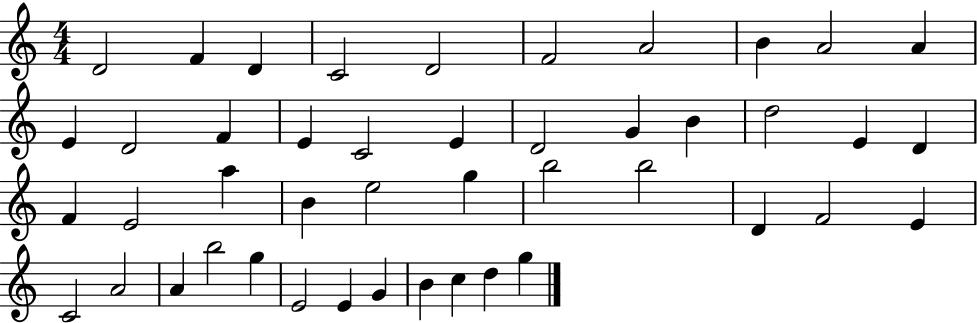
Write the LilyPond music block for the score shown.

{
  \clef treble
  \numericTimeSignature
  \time 4/4
  \key c \major
  d'2 f'4 d'4 | c'2 d'2 | f'2 a'2 | b'4 a'2 a'4 | \break e'4 d'2 f'4 | e'4 c'2 e'4 | d'2 g'4 b'4 | d''2 e'4 d'4 | \break f'4 e'2 a''4 | b'4 e''2 g''4 | b''2 b''2 | d'4 f'2 e'4 | \break c'2 a'2 | a'4 b''2 g''4 | e'2 e'4 g'4 | b'4 c''4 d''4 g''4 | \break \bar "|."
}